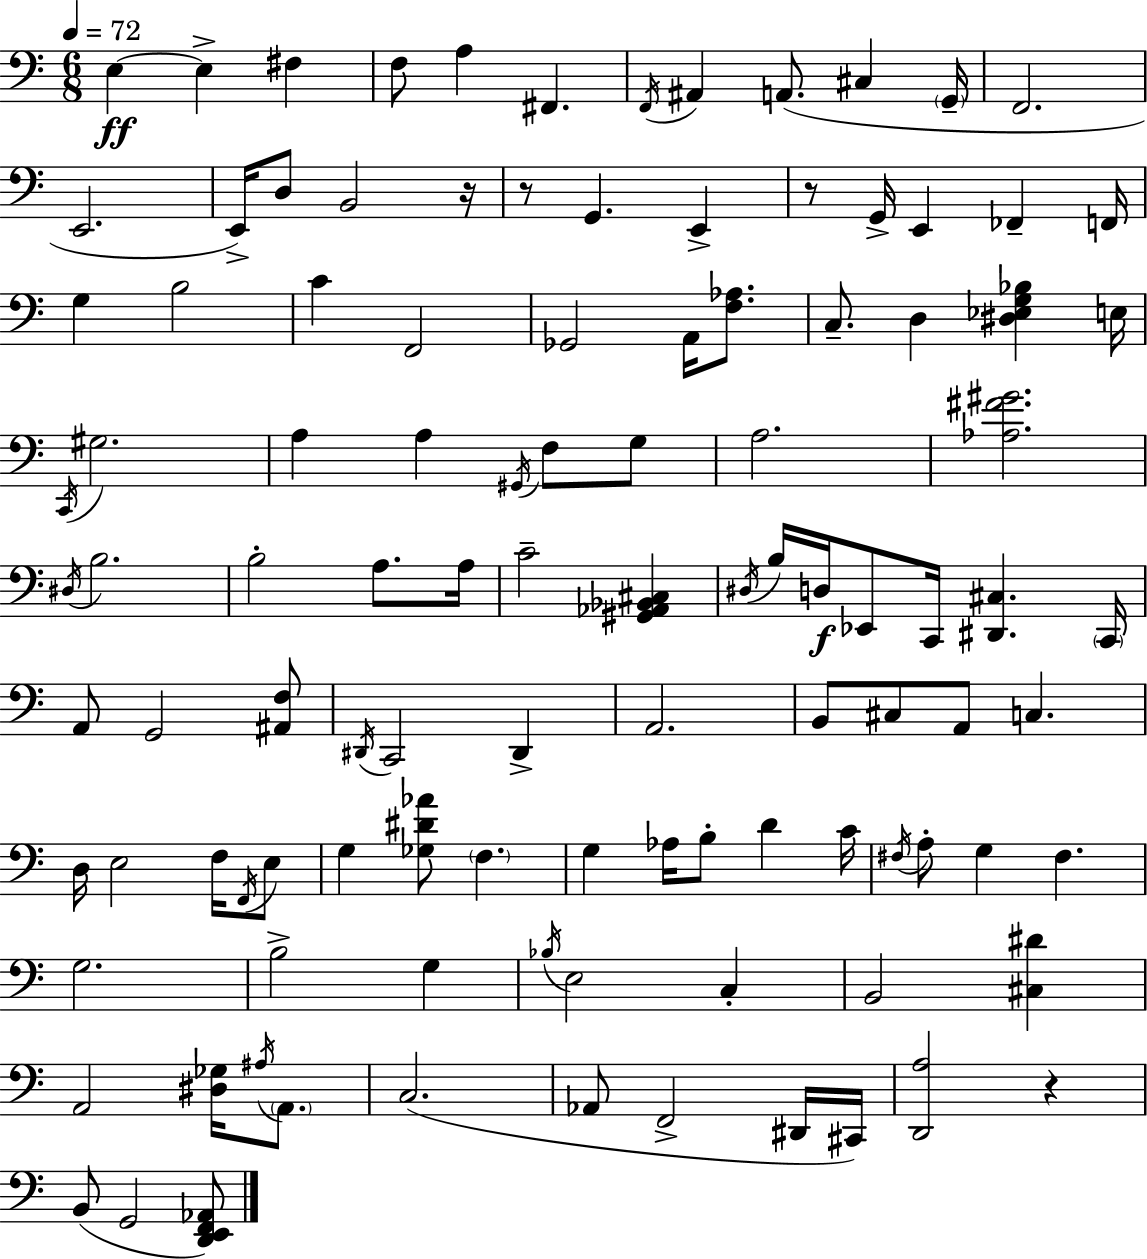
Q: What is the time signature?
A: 6/8